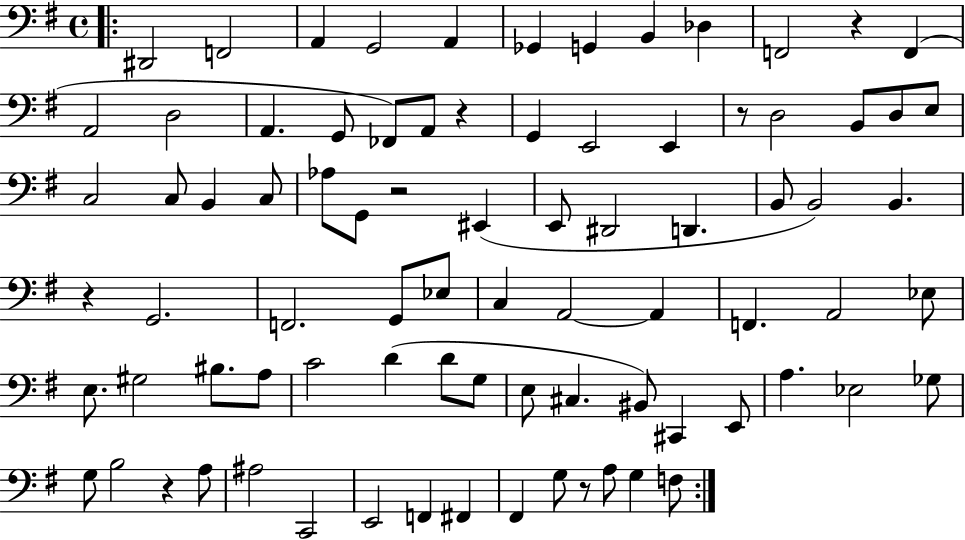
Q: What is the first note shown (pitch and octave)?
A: D#2